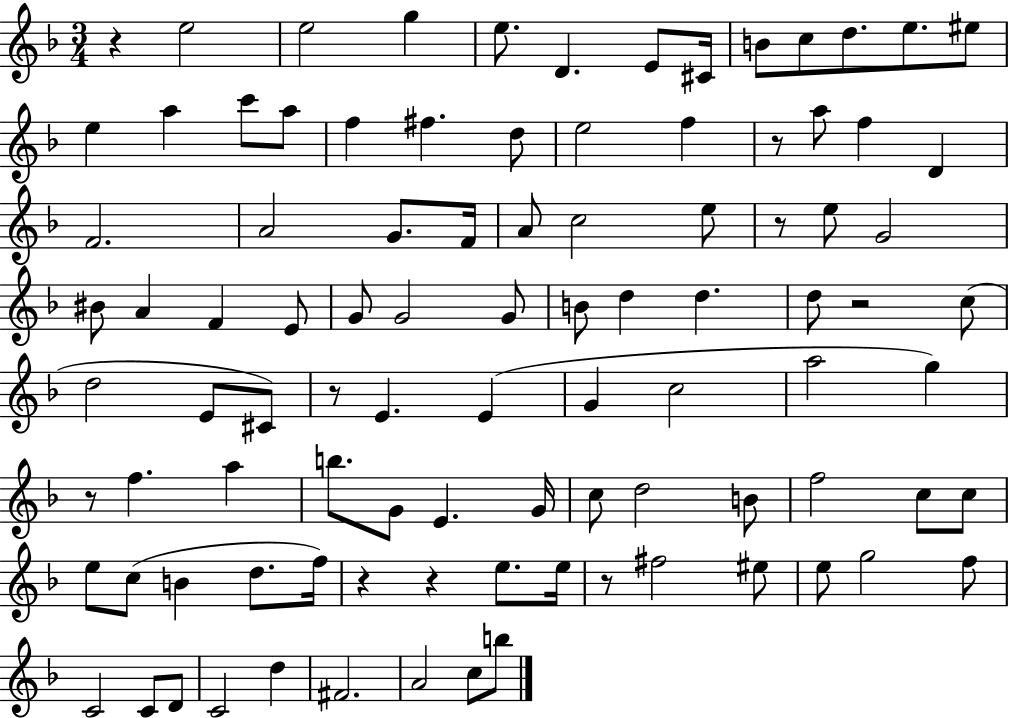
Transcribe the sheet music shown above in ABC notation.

X:1
T:
M:3/4
L:1/8
K:F
z2 e4 | e4 g2 | e3/2 D3 E ^C/2 | =B c d3/2 e3/2 ^e |
e2 a2 c' a | f2 ^f3 d | e4 f2 | z a f2 D2 |
F6 | A4 G3/2 F/2 | A c4 e | z e G4 |
^B A2 F2 E | G G4 G | =B d2 d3 | d z4 (c |
d4 E ^C) | z E3 (E2 | G2 c4 | a4 g2) |
z f3 a2 | =b3/2 G E3 G/2 | c d4 =B | f4 c c |
e (c =B2 d3/2 f/2) | z2 z2 e3/2 e/2 | z ^f4 ^e | e g4 f |
C4 C D | C4 d2 | ^F6 | A4 c =b |]